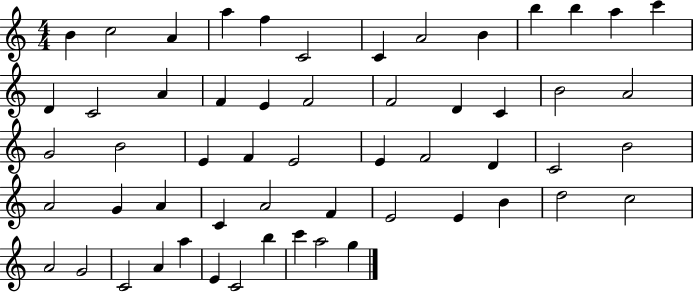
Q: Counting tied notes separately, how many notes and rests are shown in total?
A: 56